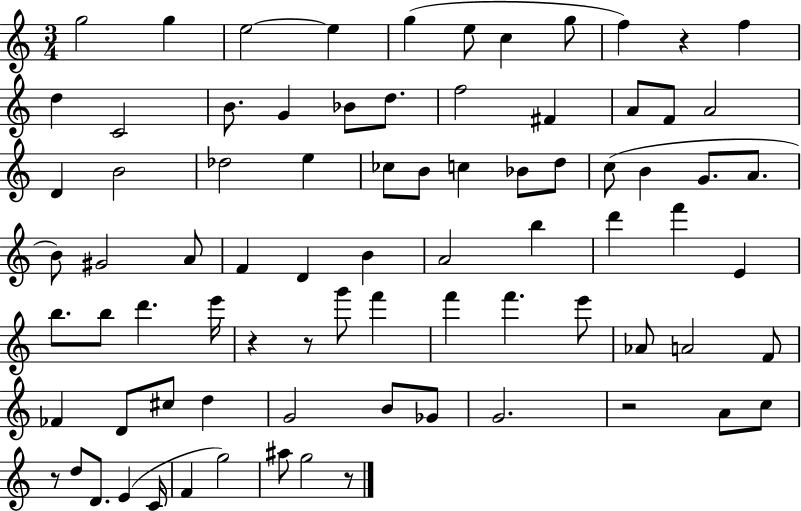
X:1
T:
M:3/4
L:1/8
K:C
g4 g2 | e4- e2 | (g2 e c2 g | f2) z2 f2 |
d2 C4 | B3/2 G2 _B d3/2 | f4 ^F2 | A F A4 |
D2 B4 | _d4 e2 | _c B =c2 _B d | (c B2 G3/2 A3/2 |
B) ^G4 A | F2 D2 B2 | A4 b2 | d'2 f'2 E2 |
b3/2 b d'3 e'/2 | z2 z g' f'2 | f'2 f'3 e' | _A =A4 F |
_F2 D ^c d2 | G4 B _G | G6 | z4 A c |
z d D3/2 (E2 C/2 | F2 g4) | ^a g4 z |]